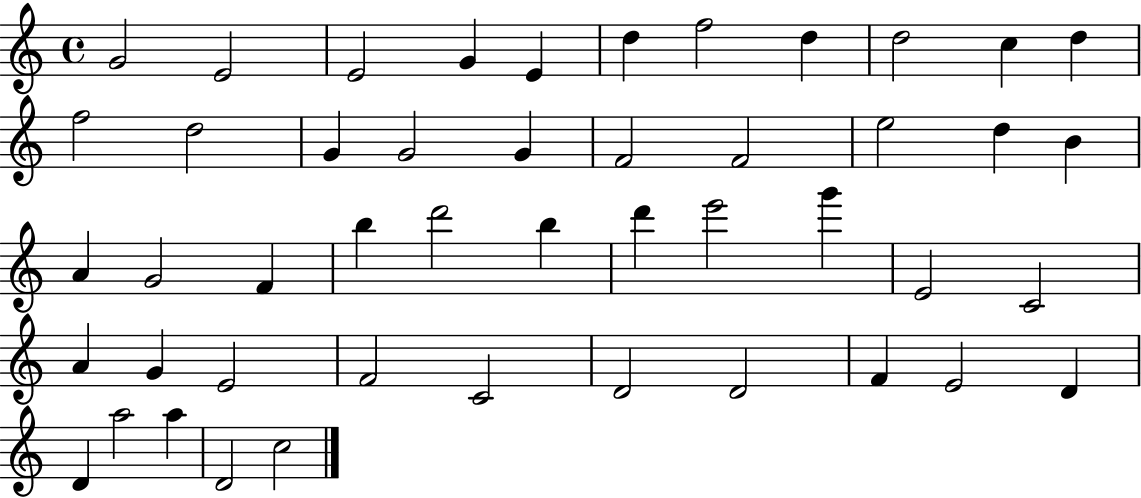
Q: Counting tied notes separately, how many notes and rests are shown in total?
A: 47